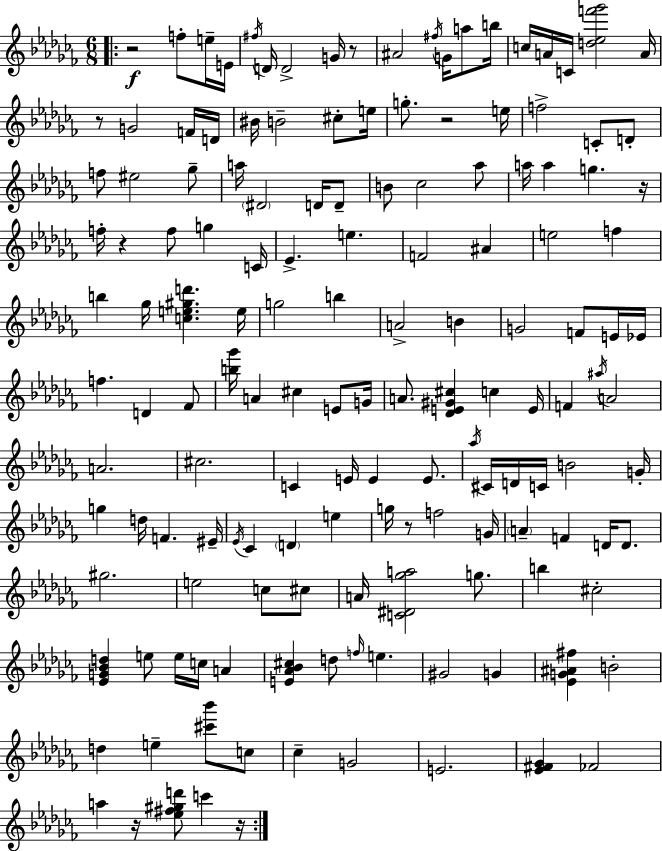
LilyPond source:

{
  \clef treble
  \numericTimeSignature
  \time 6/8
  \key aes \minor
  \repeat volta 2 { \bar ".|:" r2\f f''8-. e''16-- e'16 | \acciaccatura { fis''16 } d'16 d'2-> g'16 r8 | ais'2 \acciaccatura { fis''16 } g'16 a''8 b''16 | c''16 a'16 c'16 <d'' ees'' f''' ges'''>2 a'16 | \break r8 g'2 f'16 d'16 | bis'16 b'2-- cis''8-. e''16 | g''8.-. r2 e''16 | f''2-> c'8-. d'8-. | \break f''8 eis''2 ges''8-- | a''16 \parenthesize dis'2 d'16 d'8-- | b'8 ces''2 aes''8 | a''16 a''4 g''4. r16 | \break f''16-. r4 f''8 g''4 c'16 | ees'4.-> e''4. | f'2 ais'4 | e''2 f''4 | \break b''4 ges''16 <c'' e'' gis'' d'''>4. e''16 | g''2 b''4 | a'2-> b'4 | g'2 f'8 e'16 ees'16 | \break f''4. d'4 fes'8 | <b'' ges'''>16 a'4 cis''4 e'8 g'16 | a'8. <des' e' gis' cis''>4 c''4 e'16 | f'4 \acciaccatura { ais''16 } a'2 | \break a'2. | cis''2. | c'4 e'16 e'4 e'8. | \acciaccatura { aes''16 } cis'16 d'16 c'16 b'2 g'16-. | \break g''4 d''16 f'4. eis'16-- | \acciaccatura { ees'16 } ces'4 \parenthesize d'4 e''4 | g''16 r8 f''2 g'16 | \parenthesize a'4-- f'4 d'16 d'8. | \break gis''2. | e''2 c''8 cis''8 | a'16 <c' dis' ges'' a''>2 g''8. | b''4 cis''2-. | \break <ees' g' bes' d''>4 e''8 e''16 c''16 a'4 | <e' aes' bes' cis''>4 d''8 \grace { f''16 } e''4. | gis'2 g'4 | <ees' g' ais' fis''>4 b'2-. | \break d''4 e''4-- <cis''' bes'''>8 c''8 | ces''4-- g'2 | e'2. | <ees' fis' ges'>4 fes'2 | \break a''4 r16 <ees'' fis'' gis'' d'''>8 c'''4 r16 | }
}